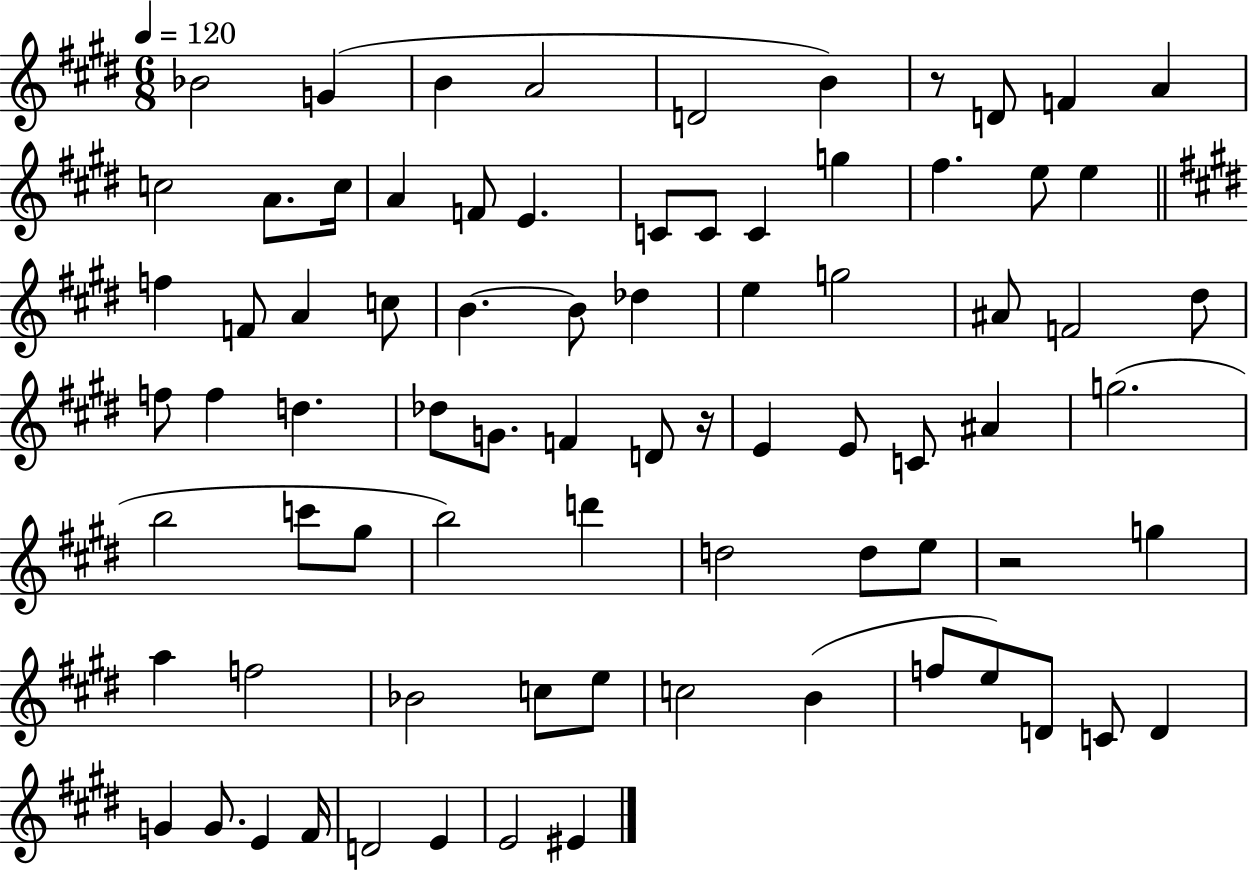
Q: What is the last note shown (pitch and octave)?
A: E#4